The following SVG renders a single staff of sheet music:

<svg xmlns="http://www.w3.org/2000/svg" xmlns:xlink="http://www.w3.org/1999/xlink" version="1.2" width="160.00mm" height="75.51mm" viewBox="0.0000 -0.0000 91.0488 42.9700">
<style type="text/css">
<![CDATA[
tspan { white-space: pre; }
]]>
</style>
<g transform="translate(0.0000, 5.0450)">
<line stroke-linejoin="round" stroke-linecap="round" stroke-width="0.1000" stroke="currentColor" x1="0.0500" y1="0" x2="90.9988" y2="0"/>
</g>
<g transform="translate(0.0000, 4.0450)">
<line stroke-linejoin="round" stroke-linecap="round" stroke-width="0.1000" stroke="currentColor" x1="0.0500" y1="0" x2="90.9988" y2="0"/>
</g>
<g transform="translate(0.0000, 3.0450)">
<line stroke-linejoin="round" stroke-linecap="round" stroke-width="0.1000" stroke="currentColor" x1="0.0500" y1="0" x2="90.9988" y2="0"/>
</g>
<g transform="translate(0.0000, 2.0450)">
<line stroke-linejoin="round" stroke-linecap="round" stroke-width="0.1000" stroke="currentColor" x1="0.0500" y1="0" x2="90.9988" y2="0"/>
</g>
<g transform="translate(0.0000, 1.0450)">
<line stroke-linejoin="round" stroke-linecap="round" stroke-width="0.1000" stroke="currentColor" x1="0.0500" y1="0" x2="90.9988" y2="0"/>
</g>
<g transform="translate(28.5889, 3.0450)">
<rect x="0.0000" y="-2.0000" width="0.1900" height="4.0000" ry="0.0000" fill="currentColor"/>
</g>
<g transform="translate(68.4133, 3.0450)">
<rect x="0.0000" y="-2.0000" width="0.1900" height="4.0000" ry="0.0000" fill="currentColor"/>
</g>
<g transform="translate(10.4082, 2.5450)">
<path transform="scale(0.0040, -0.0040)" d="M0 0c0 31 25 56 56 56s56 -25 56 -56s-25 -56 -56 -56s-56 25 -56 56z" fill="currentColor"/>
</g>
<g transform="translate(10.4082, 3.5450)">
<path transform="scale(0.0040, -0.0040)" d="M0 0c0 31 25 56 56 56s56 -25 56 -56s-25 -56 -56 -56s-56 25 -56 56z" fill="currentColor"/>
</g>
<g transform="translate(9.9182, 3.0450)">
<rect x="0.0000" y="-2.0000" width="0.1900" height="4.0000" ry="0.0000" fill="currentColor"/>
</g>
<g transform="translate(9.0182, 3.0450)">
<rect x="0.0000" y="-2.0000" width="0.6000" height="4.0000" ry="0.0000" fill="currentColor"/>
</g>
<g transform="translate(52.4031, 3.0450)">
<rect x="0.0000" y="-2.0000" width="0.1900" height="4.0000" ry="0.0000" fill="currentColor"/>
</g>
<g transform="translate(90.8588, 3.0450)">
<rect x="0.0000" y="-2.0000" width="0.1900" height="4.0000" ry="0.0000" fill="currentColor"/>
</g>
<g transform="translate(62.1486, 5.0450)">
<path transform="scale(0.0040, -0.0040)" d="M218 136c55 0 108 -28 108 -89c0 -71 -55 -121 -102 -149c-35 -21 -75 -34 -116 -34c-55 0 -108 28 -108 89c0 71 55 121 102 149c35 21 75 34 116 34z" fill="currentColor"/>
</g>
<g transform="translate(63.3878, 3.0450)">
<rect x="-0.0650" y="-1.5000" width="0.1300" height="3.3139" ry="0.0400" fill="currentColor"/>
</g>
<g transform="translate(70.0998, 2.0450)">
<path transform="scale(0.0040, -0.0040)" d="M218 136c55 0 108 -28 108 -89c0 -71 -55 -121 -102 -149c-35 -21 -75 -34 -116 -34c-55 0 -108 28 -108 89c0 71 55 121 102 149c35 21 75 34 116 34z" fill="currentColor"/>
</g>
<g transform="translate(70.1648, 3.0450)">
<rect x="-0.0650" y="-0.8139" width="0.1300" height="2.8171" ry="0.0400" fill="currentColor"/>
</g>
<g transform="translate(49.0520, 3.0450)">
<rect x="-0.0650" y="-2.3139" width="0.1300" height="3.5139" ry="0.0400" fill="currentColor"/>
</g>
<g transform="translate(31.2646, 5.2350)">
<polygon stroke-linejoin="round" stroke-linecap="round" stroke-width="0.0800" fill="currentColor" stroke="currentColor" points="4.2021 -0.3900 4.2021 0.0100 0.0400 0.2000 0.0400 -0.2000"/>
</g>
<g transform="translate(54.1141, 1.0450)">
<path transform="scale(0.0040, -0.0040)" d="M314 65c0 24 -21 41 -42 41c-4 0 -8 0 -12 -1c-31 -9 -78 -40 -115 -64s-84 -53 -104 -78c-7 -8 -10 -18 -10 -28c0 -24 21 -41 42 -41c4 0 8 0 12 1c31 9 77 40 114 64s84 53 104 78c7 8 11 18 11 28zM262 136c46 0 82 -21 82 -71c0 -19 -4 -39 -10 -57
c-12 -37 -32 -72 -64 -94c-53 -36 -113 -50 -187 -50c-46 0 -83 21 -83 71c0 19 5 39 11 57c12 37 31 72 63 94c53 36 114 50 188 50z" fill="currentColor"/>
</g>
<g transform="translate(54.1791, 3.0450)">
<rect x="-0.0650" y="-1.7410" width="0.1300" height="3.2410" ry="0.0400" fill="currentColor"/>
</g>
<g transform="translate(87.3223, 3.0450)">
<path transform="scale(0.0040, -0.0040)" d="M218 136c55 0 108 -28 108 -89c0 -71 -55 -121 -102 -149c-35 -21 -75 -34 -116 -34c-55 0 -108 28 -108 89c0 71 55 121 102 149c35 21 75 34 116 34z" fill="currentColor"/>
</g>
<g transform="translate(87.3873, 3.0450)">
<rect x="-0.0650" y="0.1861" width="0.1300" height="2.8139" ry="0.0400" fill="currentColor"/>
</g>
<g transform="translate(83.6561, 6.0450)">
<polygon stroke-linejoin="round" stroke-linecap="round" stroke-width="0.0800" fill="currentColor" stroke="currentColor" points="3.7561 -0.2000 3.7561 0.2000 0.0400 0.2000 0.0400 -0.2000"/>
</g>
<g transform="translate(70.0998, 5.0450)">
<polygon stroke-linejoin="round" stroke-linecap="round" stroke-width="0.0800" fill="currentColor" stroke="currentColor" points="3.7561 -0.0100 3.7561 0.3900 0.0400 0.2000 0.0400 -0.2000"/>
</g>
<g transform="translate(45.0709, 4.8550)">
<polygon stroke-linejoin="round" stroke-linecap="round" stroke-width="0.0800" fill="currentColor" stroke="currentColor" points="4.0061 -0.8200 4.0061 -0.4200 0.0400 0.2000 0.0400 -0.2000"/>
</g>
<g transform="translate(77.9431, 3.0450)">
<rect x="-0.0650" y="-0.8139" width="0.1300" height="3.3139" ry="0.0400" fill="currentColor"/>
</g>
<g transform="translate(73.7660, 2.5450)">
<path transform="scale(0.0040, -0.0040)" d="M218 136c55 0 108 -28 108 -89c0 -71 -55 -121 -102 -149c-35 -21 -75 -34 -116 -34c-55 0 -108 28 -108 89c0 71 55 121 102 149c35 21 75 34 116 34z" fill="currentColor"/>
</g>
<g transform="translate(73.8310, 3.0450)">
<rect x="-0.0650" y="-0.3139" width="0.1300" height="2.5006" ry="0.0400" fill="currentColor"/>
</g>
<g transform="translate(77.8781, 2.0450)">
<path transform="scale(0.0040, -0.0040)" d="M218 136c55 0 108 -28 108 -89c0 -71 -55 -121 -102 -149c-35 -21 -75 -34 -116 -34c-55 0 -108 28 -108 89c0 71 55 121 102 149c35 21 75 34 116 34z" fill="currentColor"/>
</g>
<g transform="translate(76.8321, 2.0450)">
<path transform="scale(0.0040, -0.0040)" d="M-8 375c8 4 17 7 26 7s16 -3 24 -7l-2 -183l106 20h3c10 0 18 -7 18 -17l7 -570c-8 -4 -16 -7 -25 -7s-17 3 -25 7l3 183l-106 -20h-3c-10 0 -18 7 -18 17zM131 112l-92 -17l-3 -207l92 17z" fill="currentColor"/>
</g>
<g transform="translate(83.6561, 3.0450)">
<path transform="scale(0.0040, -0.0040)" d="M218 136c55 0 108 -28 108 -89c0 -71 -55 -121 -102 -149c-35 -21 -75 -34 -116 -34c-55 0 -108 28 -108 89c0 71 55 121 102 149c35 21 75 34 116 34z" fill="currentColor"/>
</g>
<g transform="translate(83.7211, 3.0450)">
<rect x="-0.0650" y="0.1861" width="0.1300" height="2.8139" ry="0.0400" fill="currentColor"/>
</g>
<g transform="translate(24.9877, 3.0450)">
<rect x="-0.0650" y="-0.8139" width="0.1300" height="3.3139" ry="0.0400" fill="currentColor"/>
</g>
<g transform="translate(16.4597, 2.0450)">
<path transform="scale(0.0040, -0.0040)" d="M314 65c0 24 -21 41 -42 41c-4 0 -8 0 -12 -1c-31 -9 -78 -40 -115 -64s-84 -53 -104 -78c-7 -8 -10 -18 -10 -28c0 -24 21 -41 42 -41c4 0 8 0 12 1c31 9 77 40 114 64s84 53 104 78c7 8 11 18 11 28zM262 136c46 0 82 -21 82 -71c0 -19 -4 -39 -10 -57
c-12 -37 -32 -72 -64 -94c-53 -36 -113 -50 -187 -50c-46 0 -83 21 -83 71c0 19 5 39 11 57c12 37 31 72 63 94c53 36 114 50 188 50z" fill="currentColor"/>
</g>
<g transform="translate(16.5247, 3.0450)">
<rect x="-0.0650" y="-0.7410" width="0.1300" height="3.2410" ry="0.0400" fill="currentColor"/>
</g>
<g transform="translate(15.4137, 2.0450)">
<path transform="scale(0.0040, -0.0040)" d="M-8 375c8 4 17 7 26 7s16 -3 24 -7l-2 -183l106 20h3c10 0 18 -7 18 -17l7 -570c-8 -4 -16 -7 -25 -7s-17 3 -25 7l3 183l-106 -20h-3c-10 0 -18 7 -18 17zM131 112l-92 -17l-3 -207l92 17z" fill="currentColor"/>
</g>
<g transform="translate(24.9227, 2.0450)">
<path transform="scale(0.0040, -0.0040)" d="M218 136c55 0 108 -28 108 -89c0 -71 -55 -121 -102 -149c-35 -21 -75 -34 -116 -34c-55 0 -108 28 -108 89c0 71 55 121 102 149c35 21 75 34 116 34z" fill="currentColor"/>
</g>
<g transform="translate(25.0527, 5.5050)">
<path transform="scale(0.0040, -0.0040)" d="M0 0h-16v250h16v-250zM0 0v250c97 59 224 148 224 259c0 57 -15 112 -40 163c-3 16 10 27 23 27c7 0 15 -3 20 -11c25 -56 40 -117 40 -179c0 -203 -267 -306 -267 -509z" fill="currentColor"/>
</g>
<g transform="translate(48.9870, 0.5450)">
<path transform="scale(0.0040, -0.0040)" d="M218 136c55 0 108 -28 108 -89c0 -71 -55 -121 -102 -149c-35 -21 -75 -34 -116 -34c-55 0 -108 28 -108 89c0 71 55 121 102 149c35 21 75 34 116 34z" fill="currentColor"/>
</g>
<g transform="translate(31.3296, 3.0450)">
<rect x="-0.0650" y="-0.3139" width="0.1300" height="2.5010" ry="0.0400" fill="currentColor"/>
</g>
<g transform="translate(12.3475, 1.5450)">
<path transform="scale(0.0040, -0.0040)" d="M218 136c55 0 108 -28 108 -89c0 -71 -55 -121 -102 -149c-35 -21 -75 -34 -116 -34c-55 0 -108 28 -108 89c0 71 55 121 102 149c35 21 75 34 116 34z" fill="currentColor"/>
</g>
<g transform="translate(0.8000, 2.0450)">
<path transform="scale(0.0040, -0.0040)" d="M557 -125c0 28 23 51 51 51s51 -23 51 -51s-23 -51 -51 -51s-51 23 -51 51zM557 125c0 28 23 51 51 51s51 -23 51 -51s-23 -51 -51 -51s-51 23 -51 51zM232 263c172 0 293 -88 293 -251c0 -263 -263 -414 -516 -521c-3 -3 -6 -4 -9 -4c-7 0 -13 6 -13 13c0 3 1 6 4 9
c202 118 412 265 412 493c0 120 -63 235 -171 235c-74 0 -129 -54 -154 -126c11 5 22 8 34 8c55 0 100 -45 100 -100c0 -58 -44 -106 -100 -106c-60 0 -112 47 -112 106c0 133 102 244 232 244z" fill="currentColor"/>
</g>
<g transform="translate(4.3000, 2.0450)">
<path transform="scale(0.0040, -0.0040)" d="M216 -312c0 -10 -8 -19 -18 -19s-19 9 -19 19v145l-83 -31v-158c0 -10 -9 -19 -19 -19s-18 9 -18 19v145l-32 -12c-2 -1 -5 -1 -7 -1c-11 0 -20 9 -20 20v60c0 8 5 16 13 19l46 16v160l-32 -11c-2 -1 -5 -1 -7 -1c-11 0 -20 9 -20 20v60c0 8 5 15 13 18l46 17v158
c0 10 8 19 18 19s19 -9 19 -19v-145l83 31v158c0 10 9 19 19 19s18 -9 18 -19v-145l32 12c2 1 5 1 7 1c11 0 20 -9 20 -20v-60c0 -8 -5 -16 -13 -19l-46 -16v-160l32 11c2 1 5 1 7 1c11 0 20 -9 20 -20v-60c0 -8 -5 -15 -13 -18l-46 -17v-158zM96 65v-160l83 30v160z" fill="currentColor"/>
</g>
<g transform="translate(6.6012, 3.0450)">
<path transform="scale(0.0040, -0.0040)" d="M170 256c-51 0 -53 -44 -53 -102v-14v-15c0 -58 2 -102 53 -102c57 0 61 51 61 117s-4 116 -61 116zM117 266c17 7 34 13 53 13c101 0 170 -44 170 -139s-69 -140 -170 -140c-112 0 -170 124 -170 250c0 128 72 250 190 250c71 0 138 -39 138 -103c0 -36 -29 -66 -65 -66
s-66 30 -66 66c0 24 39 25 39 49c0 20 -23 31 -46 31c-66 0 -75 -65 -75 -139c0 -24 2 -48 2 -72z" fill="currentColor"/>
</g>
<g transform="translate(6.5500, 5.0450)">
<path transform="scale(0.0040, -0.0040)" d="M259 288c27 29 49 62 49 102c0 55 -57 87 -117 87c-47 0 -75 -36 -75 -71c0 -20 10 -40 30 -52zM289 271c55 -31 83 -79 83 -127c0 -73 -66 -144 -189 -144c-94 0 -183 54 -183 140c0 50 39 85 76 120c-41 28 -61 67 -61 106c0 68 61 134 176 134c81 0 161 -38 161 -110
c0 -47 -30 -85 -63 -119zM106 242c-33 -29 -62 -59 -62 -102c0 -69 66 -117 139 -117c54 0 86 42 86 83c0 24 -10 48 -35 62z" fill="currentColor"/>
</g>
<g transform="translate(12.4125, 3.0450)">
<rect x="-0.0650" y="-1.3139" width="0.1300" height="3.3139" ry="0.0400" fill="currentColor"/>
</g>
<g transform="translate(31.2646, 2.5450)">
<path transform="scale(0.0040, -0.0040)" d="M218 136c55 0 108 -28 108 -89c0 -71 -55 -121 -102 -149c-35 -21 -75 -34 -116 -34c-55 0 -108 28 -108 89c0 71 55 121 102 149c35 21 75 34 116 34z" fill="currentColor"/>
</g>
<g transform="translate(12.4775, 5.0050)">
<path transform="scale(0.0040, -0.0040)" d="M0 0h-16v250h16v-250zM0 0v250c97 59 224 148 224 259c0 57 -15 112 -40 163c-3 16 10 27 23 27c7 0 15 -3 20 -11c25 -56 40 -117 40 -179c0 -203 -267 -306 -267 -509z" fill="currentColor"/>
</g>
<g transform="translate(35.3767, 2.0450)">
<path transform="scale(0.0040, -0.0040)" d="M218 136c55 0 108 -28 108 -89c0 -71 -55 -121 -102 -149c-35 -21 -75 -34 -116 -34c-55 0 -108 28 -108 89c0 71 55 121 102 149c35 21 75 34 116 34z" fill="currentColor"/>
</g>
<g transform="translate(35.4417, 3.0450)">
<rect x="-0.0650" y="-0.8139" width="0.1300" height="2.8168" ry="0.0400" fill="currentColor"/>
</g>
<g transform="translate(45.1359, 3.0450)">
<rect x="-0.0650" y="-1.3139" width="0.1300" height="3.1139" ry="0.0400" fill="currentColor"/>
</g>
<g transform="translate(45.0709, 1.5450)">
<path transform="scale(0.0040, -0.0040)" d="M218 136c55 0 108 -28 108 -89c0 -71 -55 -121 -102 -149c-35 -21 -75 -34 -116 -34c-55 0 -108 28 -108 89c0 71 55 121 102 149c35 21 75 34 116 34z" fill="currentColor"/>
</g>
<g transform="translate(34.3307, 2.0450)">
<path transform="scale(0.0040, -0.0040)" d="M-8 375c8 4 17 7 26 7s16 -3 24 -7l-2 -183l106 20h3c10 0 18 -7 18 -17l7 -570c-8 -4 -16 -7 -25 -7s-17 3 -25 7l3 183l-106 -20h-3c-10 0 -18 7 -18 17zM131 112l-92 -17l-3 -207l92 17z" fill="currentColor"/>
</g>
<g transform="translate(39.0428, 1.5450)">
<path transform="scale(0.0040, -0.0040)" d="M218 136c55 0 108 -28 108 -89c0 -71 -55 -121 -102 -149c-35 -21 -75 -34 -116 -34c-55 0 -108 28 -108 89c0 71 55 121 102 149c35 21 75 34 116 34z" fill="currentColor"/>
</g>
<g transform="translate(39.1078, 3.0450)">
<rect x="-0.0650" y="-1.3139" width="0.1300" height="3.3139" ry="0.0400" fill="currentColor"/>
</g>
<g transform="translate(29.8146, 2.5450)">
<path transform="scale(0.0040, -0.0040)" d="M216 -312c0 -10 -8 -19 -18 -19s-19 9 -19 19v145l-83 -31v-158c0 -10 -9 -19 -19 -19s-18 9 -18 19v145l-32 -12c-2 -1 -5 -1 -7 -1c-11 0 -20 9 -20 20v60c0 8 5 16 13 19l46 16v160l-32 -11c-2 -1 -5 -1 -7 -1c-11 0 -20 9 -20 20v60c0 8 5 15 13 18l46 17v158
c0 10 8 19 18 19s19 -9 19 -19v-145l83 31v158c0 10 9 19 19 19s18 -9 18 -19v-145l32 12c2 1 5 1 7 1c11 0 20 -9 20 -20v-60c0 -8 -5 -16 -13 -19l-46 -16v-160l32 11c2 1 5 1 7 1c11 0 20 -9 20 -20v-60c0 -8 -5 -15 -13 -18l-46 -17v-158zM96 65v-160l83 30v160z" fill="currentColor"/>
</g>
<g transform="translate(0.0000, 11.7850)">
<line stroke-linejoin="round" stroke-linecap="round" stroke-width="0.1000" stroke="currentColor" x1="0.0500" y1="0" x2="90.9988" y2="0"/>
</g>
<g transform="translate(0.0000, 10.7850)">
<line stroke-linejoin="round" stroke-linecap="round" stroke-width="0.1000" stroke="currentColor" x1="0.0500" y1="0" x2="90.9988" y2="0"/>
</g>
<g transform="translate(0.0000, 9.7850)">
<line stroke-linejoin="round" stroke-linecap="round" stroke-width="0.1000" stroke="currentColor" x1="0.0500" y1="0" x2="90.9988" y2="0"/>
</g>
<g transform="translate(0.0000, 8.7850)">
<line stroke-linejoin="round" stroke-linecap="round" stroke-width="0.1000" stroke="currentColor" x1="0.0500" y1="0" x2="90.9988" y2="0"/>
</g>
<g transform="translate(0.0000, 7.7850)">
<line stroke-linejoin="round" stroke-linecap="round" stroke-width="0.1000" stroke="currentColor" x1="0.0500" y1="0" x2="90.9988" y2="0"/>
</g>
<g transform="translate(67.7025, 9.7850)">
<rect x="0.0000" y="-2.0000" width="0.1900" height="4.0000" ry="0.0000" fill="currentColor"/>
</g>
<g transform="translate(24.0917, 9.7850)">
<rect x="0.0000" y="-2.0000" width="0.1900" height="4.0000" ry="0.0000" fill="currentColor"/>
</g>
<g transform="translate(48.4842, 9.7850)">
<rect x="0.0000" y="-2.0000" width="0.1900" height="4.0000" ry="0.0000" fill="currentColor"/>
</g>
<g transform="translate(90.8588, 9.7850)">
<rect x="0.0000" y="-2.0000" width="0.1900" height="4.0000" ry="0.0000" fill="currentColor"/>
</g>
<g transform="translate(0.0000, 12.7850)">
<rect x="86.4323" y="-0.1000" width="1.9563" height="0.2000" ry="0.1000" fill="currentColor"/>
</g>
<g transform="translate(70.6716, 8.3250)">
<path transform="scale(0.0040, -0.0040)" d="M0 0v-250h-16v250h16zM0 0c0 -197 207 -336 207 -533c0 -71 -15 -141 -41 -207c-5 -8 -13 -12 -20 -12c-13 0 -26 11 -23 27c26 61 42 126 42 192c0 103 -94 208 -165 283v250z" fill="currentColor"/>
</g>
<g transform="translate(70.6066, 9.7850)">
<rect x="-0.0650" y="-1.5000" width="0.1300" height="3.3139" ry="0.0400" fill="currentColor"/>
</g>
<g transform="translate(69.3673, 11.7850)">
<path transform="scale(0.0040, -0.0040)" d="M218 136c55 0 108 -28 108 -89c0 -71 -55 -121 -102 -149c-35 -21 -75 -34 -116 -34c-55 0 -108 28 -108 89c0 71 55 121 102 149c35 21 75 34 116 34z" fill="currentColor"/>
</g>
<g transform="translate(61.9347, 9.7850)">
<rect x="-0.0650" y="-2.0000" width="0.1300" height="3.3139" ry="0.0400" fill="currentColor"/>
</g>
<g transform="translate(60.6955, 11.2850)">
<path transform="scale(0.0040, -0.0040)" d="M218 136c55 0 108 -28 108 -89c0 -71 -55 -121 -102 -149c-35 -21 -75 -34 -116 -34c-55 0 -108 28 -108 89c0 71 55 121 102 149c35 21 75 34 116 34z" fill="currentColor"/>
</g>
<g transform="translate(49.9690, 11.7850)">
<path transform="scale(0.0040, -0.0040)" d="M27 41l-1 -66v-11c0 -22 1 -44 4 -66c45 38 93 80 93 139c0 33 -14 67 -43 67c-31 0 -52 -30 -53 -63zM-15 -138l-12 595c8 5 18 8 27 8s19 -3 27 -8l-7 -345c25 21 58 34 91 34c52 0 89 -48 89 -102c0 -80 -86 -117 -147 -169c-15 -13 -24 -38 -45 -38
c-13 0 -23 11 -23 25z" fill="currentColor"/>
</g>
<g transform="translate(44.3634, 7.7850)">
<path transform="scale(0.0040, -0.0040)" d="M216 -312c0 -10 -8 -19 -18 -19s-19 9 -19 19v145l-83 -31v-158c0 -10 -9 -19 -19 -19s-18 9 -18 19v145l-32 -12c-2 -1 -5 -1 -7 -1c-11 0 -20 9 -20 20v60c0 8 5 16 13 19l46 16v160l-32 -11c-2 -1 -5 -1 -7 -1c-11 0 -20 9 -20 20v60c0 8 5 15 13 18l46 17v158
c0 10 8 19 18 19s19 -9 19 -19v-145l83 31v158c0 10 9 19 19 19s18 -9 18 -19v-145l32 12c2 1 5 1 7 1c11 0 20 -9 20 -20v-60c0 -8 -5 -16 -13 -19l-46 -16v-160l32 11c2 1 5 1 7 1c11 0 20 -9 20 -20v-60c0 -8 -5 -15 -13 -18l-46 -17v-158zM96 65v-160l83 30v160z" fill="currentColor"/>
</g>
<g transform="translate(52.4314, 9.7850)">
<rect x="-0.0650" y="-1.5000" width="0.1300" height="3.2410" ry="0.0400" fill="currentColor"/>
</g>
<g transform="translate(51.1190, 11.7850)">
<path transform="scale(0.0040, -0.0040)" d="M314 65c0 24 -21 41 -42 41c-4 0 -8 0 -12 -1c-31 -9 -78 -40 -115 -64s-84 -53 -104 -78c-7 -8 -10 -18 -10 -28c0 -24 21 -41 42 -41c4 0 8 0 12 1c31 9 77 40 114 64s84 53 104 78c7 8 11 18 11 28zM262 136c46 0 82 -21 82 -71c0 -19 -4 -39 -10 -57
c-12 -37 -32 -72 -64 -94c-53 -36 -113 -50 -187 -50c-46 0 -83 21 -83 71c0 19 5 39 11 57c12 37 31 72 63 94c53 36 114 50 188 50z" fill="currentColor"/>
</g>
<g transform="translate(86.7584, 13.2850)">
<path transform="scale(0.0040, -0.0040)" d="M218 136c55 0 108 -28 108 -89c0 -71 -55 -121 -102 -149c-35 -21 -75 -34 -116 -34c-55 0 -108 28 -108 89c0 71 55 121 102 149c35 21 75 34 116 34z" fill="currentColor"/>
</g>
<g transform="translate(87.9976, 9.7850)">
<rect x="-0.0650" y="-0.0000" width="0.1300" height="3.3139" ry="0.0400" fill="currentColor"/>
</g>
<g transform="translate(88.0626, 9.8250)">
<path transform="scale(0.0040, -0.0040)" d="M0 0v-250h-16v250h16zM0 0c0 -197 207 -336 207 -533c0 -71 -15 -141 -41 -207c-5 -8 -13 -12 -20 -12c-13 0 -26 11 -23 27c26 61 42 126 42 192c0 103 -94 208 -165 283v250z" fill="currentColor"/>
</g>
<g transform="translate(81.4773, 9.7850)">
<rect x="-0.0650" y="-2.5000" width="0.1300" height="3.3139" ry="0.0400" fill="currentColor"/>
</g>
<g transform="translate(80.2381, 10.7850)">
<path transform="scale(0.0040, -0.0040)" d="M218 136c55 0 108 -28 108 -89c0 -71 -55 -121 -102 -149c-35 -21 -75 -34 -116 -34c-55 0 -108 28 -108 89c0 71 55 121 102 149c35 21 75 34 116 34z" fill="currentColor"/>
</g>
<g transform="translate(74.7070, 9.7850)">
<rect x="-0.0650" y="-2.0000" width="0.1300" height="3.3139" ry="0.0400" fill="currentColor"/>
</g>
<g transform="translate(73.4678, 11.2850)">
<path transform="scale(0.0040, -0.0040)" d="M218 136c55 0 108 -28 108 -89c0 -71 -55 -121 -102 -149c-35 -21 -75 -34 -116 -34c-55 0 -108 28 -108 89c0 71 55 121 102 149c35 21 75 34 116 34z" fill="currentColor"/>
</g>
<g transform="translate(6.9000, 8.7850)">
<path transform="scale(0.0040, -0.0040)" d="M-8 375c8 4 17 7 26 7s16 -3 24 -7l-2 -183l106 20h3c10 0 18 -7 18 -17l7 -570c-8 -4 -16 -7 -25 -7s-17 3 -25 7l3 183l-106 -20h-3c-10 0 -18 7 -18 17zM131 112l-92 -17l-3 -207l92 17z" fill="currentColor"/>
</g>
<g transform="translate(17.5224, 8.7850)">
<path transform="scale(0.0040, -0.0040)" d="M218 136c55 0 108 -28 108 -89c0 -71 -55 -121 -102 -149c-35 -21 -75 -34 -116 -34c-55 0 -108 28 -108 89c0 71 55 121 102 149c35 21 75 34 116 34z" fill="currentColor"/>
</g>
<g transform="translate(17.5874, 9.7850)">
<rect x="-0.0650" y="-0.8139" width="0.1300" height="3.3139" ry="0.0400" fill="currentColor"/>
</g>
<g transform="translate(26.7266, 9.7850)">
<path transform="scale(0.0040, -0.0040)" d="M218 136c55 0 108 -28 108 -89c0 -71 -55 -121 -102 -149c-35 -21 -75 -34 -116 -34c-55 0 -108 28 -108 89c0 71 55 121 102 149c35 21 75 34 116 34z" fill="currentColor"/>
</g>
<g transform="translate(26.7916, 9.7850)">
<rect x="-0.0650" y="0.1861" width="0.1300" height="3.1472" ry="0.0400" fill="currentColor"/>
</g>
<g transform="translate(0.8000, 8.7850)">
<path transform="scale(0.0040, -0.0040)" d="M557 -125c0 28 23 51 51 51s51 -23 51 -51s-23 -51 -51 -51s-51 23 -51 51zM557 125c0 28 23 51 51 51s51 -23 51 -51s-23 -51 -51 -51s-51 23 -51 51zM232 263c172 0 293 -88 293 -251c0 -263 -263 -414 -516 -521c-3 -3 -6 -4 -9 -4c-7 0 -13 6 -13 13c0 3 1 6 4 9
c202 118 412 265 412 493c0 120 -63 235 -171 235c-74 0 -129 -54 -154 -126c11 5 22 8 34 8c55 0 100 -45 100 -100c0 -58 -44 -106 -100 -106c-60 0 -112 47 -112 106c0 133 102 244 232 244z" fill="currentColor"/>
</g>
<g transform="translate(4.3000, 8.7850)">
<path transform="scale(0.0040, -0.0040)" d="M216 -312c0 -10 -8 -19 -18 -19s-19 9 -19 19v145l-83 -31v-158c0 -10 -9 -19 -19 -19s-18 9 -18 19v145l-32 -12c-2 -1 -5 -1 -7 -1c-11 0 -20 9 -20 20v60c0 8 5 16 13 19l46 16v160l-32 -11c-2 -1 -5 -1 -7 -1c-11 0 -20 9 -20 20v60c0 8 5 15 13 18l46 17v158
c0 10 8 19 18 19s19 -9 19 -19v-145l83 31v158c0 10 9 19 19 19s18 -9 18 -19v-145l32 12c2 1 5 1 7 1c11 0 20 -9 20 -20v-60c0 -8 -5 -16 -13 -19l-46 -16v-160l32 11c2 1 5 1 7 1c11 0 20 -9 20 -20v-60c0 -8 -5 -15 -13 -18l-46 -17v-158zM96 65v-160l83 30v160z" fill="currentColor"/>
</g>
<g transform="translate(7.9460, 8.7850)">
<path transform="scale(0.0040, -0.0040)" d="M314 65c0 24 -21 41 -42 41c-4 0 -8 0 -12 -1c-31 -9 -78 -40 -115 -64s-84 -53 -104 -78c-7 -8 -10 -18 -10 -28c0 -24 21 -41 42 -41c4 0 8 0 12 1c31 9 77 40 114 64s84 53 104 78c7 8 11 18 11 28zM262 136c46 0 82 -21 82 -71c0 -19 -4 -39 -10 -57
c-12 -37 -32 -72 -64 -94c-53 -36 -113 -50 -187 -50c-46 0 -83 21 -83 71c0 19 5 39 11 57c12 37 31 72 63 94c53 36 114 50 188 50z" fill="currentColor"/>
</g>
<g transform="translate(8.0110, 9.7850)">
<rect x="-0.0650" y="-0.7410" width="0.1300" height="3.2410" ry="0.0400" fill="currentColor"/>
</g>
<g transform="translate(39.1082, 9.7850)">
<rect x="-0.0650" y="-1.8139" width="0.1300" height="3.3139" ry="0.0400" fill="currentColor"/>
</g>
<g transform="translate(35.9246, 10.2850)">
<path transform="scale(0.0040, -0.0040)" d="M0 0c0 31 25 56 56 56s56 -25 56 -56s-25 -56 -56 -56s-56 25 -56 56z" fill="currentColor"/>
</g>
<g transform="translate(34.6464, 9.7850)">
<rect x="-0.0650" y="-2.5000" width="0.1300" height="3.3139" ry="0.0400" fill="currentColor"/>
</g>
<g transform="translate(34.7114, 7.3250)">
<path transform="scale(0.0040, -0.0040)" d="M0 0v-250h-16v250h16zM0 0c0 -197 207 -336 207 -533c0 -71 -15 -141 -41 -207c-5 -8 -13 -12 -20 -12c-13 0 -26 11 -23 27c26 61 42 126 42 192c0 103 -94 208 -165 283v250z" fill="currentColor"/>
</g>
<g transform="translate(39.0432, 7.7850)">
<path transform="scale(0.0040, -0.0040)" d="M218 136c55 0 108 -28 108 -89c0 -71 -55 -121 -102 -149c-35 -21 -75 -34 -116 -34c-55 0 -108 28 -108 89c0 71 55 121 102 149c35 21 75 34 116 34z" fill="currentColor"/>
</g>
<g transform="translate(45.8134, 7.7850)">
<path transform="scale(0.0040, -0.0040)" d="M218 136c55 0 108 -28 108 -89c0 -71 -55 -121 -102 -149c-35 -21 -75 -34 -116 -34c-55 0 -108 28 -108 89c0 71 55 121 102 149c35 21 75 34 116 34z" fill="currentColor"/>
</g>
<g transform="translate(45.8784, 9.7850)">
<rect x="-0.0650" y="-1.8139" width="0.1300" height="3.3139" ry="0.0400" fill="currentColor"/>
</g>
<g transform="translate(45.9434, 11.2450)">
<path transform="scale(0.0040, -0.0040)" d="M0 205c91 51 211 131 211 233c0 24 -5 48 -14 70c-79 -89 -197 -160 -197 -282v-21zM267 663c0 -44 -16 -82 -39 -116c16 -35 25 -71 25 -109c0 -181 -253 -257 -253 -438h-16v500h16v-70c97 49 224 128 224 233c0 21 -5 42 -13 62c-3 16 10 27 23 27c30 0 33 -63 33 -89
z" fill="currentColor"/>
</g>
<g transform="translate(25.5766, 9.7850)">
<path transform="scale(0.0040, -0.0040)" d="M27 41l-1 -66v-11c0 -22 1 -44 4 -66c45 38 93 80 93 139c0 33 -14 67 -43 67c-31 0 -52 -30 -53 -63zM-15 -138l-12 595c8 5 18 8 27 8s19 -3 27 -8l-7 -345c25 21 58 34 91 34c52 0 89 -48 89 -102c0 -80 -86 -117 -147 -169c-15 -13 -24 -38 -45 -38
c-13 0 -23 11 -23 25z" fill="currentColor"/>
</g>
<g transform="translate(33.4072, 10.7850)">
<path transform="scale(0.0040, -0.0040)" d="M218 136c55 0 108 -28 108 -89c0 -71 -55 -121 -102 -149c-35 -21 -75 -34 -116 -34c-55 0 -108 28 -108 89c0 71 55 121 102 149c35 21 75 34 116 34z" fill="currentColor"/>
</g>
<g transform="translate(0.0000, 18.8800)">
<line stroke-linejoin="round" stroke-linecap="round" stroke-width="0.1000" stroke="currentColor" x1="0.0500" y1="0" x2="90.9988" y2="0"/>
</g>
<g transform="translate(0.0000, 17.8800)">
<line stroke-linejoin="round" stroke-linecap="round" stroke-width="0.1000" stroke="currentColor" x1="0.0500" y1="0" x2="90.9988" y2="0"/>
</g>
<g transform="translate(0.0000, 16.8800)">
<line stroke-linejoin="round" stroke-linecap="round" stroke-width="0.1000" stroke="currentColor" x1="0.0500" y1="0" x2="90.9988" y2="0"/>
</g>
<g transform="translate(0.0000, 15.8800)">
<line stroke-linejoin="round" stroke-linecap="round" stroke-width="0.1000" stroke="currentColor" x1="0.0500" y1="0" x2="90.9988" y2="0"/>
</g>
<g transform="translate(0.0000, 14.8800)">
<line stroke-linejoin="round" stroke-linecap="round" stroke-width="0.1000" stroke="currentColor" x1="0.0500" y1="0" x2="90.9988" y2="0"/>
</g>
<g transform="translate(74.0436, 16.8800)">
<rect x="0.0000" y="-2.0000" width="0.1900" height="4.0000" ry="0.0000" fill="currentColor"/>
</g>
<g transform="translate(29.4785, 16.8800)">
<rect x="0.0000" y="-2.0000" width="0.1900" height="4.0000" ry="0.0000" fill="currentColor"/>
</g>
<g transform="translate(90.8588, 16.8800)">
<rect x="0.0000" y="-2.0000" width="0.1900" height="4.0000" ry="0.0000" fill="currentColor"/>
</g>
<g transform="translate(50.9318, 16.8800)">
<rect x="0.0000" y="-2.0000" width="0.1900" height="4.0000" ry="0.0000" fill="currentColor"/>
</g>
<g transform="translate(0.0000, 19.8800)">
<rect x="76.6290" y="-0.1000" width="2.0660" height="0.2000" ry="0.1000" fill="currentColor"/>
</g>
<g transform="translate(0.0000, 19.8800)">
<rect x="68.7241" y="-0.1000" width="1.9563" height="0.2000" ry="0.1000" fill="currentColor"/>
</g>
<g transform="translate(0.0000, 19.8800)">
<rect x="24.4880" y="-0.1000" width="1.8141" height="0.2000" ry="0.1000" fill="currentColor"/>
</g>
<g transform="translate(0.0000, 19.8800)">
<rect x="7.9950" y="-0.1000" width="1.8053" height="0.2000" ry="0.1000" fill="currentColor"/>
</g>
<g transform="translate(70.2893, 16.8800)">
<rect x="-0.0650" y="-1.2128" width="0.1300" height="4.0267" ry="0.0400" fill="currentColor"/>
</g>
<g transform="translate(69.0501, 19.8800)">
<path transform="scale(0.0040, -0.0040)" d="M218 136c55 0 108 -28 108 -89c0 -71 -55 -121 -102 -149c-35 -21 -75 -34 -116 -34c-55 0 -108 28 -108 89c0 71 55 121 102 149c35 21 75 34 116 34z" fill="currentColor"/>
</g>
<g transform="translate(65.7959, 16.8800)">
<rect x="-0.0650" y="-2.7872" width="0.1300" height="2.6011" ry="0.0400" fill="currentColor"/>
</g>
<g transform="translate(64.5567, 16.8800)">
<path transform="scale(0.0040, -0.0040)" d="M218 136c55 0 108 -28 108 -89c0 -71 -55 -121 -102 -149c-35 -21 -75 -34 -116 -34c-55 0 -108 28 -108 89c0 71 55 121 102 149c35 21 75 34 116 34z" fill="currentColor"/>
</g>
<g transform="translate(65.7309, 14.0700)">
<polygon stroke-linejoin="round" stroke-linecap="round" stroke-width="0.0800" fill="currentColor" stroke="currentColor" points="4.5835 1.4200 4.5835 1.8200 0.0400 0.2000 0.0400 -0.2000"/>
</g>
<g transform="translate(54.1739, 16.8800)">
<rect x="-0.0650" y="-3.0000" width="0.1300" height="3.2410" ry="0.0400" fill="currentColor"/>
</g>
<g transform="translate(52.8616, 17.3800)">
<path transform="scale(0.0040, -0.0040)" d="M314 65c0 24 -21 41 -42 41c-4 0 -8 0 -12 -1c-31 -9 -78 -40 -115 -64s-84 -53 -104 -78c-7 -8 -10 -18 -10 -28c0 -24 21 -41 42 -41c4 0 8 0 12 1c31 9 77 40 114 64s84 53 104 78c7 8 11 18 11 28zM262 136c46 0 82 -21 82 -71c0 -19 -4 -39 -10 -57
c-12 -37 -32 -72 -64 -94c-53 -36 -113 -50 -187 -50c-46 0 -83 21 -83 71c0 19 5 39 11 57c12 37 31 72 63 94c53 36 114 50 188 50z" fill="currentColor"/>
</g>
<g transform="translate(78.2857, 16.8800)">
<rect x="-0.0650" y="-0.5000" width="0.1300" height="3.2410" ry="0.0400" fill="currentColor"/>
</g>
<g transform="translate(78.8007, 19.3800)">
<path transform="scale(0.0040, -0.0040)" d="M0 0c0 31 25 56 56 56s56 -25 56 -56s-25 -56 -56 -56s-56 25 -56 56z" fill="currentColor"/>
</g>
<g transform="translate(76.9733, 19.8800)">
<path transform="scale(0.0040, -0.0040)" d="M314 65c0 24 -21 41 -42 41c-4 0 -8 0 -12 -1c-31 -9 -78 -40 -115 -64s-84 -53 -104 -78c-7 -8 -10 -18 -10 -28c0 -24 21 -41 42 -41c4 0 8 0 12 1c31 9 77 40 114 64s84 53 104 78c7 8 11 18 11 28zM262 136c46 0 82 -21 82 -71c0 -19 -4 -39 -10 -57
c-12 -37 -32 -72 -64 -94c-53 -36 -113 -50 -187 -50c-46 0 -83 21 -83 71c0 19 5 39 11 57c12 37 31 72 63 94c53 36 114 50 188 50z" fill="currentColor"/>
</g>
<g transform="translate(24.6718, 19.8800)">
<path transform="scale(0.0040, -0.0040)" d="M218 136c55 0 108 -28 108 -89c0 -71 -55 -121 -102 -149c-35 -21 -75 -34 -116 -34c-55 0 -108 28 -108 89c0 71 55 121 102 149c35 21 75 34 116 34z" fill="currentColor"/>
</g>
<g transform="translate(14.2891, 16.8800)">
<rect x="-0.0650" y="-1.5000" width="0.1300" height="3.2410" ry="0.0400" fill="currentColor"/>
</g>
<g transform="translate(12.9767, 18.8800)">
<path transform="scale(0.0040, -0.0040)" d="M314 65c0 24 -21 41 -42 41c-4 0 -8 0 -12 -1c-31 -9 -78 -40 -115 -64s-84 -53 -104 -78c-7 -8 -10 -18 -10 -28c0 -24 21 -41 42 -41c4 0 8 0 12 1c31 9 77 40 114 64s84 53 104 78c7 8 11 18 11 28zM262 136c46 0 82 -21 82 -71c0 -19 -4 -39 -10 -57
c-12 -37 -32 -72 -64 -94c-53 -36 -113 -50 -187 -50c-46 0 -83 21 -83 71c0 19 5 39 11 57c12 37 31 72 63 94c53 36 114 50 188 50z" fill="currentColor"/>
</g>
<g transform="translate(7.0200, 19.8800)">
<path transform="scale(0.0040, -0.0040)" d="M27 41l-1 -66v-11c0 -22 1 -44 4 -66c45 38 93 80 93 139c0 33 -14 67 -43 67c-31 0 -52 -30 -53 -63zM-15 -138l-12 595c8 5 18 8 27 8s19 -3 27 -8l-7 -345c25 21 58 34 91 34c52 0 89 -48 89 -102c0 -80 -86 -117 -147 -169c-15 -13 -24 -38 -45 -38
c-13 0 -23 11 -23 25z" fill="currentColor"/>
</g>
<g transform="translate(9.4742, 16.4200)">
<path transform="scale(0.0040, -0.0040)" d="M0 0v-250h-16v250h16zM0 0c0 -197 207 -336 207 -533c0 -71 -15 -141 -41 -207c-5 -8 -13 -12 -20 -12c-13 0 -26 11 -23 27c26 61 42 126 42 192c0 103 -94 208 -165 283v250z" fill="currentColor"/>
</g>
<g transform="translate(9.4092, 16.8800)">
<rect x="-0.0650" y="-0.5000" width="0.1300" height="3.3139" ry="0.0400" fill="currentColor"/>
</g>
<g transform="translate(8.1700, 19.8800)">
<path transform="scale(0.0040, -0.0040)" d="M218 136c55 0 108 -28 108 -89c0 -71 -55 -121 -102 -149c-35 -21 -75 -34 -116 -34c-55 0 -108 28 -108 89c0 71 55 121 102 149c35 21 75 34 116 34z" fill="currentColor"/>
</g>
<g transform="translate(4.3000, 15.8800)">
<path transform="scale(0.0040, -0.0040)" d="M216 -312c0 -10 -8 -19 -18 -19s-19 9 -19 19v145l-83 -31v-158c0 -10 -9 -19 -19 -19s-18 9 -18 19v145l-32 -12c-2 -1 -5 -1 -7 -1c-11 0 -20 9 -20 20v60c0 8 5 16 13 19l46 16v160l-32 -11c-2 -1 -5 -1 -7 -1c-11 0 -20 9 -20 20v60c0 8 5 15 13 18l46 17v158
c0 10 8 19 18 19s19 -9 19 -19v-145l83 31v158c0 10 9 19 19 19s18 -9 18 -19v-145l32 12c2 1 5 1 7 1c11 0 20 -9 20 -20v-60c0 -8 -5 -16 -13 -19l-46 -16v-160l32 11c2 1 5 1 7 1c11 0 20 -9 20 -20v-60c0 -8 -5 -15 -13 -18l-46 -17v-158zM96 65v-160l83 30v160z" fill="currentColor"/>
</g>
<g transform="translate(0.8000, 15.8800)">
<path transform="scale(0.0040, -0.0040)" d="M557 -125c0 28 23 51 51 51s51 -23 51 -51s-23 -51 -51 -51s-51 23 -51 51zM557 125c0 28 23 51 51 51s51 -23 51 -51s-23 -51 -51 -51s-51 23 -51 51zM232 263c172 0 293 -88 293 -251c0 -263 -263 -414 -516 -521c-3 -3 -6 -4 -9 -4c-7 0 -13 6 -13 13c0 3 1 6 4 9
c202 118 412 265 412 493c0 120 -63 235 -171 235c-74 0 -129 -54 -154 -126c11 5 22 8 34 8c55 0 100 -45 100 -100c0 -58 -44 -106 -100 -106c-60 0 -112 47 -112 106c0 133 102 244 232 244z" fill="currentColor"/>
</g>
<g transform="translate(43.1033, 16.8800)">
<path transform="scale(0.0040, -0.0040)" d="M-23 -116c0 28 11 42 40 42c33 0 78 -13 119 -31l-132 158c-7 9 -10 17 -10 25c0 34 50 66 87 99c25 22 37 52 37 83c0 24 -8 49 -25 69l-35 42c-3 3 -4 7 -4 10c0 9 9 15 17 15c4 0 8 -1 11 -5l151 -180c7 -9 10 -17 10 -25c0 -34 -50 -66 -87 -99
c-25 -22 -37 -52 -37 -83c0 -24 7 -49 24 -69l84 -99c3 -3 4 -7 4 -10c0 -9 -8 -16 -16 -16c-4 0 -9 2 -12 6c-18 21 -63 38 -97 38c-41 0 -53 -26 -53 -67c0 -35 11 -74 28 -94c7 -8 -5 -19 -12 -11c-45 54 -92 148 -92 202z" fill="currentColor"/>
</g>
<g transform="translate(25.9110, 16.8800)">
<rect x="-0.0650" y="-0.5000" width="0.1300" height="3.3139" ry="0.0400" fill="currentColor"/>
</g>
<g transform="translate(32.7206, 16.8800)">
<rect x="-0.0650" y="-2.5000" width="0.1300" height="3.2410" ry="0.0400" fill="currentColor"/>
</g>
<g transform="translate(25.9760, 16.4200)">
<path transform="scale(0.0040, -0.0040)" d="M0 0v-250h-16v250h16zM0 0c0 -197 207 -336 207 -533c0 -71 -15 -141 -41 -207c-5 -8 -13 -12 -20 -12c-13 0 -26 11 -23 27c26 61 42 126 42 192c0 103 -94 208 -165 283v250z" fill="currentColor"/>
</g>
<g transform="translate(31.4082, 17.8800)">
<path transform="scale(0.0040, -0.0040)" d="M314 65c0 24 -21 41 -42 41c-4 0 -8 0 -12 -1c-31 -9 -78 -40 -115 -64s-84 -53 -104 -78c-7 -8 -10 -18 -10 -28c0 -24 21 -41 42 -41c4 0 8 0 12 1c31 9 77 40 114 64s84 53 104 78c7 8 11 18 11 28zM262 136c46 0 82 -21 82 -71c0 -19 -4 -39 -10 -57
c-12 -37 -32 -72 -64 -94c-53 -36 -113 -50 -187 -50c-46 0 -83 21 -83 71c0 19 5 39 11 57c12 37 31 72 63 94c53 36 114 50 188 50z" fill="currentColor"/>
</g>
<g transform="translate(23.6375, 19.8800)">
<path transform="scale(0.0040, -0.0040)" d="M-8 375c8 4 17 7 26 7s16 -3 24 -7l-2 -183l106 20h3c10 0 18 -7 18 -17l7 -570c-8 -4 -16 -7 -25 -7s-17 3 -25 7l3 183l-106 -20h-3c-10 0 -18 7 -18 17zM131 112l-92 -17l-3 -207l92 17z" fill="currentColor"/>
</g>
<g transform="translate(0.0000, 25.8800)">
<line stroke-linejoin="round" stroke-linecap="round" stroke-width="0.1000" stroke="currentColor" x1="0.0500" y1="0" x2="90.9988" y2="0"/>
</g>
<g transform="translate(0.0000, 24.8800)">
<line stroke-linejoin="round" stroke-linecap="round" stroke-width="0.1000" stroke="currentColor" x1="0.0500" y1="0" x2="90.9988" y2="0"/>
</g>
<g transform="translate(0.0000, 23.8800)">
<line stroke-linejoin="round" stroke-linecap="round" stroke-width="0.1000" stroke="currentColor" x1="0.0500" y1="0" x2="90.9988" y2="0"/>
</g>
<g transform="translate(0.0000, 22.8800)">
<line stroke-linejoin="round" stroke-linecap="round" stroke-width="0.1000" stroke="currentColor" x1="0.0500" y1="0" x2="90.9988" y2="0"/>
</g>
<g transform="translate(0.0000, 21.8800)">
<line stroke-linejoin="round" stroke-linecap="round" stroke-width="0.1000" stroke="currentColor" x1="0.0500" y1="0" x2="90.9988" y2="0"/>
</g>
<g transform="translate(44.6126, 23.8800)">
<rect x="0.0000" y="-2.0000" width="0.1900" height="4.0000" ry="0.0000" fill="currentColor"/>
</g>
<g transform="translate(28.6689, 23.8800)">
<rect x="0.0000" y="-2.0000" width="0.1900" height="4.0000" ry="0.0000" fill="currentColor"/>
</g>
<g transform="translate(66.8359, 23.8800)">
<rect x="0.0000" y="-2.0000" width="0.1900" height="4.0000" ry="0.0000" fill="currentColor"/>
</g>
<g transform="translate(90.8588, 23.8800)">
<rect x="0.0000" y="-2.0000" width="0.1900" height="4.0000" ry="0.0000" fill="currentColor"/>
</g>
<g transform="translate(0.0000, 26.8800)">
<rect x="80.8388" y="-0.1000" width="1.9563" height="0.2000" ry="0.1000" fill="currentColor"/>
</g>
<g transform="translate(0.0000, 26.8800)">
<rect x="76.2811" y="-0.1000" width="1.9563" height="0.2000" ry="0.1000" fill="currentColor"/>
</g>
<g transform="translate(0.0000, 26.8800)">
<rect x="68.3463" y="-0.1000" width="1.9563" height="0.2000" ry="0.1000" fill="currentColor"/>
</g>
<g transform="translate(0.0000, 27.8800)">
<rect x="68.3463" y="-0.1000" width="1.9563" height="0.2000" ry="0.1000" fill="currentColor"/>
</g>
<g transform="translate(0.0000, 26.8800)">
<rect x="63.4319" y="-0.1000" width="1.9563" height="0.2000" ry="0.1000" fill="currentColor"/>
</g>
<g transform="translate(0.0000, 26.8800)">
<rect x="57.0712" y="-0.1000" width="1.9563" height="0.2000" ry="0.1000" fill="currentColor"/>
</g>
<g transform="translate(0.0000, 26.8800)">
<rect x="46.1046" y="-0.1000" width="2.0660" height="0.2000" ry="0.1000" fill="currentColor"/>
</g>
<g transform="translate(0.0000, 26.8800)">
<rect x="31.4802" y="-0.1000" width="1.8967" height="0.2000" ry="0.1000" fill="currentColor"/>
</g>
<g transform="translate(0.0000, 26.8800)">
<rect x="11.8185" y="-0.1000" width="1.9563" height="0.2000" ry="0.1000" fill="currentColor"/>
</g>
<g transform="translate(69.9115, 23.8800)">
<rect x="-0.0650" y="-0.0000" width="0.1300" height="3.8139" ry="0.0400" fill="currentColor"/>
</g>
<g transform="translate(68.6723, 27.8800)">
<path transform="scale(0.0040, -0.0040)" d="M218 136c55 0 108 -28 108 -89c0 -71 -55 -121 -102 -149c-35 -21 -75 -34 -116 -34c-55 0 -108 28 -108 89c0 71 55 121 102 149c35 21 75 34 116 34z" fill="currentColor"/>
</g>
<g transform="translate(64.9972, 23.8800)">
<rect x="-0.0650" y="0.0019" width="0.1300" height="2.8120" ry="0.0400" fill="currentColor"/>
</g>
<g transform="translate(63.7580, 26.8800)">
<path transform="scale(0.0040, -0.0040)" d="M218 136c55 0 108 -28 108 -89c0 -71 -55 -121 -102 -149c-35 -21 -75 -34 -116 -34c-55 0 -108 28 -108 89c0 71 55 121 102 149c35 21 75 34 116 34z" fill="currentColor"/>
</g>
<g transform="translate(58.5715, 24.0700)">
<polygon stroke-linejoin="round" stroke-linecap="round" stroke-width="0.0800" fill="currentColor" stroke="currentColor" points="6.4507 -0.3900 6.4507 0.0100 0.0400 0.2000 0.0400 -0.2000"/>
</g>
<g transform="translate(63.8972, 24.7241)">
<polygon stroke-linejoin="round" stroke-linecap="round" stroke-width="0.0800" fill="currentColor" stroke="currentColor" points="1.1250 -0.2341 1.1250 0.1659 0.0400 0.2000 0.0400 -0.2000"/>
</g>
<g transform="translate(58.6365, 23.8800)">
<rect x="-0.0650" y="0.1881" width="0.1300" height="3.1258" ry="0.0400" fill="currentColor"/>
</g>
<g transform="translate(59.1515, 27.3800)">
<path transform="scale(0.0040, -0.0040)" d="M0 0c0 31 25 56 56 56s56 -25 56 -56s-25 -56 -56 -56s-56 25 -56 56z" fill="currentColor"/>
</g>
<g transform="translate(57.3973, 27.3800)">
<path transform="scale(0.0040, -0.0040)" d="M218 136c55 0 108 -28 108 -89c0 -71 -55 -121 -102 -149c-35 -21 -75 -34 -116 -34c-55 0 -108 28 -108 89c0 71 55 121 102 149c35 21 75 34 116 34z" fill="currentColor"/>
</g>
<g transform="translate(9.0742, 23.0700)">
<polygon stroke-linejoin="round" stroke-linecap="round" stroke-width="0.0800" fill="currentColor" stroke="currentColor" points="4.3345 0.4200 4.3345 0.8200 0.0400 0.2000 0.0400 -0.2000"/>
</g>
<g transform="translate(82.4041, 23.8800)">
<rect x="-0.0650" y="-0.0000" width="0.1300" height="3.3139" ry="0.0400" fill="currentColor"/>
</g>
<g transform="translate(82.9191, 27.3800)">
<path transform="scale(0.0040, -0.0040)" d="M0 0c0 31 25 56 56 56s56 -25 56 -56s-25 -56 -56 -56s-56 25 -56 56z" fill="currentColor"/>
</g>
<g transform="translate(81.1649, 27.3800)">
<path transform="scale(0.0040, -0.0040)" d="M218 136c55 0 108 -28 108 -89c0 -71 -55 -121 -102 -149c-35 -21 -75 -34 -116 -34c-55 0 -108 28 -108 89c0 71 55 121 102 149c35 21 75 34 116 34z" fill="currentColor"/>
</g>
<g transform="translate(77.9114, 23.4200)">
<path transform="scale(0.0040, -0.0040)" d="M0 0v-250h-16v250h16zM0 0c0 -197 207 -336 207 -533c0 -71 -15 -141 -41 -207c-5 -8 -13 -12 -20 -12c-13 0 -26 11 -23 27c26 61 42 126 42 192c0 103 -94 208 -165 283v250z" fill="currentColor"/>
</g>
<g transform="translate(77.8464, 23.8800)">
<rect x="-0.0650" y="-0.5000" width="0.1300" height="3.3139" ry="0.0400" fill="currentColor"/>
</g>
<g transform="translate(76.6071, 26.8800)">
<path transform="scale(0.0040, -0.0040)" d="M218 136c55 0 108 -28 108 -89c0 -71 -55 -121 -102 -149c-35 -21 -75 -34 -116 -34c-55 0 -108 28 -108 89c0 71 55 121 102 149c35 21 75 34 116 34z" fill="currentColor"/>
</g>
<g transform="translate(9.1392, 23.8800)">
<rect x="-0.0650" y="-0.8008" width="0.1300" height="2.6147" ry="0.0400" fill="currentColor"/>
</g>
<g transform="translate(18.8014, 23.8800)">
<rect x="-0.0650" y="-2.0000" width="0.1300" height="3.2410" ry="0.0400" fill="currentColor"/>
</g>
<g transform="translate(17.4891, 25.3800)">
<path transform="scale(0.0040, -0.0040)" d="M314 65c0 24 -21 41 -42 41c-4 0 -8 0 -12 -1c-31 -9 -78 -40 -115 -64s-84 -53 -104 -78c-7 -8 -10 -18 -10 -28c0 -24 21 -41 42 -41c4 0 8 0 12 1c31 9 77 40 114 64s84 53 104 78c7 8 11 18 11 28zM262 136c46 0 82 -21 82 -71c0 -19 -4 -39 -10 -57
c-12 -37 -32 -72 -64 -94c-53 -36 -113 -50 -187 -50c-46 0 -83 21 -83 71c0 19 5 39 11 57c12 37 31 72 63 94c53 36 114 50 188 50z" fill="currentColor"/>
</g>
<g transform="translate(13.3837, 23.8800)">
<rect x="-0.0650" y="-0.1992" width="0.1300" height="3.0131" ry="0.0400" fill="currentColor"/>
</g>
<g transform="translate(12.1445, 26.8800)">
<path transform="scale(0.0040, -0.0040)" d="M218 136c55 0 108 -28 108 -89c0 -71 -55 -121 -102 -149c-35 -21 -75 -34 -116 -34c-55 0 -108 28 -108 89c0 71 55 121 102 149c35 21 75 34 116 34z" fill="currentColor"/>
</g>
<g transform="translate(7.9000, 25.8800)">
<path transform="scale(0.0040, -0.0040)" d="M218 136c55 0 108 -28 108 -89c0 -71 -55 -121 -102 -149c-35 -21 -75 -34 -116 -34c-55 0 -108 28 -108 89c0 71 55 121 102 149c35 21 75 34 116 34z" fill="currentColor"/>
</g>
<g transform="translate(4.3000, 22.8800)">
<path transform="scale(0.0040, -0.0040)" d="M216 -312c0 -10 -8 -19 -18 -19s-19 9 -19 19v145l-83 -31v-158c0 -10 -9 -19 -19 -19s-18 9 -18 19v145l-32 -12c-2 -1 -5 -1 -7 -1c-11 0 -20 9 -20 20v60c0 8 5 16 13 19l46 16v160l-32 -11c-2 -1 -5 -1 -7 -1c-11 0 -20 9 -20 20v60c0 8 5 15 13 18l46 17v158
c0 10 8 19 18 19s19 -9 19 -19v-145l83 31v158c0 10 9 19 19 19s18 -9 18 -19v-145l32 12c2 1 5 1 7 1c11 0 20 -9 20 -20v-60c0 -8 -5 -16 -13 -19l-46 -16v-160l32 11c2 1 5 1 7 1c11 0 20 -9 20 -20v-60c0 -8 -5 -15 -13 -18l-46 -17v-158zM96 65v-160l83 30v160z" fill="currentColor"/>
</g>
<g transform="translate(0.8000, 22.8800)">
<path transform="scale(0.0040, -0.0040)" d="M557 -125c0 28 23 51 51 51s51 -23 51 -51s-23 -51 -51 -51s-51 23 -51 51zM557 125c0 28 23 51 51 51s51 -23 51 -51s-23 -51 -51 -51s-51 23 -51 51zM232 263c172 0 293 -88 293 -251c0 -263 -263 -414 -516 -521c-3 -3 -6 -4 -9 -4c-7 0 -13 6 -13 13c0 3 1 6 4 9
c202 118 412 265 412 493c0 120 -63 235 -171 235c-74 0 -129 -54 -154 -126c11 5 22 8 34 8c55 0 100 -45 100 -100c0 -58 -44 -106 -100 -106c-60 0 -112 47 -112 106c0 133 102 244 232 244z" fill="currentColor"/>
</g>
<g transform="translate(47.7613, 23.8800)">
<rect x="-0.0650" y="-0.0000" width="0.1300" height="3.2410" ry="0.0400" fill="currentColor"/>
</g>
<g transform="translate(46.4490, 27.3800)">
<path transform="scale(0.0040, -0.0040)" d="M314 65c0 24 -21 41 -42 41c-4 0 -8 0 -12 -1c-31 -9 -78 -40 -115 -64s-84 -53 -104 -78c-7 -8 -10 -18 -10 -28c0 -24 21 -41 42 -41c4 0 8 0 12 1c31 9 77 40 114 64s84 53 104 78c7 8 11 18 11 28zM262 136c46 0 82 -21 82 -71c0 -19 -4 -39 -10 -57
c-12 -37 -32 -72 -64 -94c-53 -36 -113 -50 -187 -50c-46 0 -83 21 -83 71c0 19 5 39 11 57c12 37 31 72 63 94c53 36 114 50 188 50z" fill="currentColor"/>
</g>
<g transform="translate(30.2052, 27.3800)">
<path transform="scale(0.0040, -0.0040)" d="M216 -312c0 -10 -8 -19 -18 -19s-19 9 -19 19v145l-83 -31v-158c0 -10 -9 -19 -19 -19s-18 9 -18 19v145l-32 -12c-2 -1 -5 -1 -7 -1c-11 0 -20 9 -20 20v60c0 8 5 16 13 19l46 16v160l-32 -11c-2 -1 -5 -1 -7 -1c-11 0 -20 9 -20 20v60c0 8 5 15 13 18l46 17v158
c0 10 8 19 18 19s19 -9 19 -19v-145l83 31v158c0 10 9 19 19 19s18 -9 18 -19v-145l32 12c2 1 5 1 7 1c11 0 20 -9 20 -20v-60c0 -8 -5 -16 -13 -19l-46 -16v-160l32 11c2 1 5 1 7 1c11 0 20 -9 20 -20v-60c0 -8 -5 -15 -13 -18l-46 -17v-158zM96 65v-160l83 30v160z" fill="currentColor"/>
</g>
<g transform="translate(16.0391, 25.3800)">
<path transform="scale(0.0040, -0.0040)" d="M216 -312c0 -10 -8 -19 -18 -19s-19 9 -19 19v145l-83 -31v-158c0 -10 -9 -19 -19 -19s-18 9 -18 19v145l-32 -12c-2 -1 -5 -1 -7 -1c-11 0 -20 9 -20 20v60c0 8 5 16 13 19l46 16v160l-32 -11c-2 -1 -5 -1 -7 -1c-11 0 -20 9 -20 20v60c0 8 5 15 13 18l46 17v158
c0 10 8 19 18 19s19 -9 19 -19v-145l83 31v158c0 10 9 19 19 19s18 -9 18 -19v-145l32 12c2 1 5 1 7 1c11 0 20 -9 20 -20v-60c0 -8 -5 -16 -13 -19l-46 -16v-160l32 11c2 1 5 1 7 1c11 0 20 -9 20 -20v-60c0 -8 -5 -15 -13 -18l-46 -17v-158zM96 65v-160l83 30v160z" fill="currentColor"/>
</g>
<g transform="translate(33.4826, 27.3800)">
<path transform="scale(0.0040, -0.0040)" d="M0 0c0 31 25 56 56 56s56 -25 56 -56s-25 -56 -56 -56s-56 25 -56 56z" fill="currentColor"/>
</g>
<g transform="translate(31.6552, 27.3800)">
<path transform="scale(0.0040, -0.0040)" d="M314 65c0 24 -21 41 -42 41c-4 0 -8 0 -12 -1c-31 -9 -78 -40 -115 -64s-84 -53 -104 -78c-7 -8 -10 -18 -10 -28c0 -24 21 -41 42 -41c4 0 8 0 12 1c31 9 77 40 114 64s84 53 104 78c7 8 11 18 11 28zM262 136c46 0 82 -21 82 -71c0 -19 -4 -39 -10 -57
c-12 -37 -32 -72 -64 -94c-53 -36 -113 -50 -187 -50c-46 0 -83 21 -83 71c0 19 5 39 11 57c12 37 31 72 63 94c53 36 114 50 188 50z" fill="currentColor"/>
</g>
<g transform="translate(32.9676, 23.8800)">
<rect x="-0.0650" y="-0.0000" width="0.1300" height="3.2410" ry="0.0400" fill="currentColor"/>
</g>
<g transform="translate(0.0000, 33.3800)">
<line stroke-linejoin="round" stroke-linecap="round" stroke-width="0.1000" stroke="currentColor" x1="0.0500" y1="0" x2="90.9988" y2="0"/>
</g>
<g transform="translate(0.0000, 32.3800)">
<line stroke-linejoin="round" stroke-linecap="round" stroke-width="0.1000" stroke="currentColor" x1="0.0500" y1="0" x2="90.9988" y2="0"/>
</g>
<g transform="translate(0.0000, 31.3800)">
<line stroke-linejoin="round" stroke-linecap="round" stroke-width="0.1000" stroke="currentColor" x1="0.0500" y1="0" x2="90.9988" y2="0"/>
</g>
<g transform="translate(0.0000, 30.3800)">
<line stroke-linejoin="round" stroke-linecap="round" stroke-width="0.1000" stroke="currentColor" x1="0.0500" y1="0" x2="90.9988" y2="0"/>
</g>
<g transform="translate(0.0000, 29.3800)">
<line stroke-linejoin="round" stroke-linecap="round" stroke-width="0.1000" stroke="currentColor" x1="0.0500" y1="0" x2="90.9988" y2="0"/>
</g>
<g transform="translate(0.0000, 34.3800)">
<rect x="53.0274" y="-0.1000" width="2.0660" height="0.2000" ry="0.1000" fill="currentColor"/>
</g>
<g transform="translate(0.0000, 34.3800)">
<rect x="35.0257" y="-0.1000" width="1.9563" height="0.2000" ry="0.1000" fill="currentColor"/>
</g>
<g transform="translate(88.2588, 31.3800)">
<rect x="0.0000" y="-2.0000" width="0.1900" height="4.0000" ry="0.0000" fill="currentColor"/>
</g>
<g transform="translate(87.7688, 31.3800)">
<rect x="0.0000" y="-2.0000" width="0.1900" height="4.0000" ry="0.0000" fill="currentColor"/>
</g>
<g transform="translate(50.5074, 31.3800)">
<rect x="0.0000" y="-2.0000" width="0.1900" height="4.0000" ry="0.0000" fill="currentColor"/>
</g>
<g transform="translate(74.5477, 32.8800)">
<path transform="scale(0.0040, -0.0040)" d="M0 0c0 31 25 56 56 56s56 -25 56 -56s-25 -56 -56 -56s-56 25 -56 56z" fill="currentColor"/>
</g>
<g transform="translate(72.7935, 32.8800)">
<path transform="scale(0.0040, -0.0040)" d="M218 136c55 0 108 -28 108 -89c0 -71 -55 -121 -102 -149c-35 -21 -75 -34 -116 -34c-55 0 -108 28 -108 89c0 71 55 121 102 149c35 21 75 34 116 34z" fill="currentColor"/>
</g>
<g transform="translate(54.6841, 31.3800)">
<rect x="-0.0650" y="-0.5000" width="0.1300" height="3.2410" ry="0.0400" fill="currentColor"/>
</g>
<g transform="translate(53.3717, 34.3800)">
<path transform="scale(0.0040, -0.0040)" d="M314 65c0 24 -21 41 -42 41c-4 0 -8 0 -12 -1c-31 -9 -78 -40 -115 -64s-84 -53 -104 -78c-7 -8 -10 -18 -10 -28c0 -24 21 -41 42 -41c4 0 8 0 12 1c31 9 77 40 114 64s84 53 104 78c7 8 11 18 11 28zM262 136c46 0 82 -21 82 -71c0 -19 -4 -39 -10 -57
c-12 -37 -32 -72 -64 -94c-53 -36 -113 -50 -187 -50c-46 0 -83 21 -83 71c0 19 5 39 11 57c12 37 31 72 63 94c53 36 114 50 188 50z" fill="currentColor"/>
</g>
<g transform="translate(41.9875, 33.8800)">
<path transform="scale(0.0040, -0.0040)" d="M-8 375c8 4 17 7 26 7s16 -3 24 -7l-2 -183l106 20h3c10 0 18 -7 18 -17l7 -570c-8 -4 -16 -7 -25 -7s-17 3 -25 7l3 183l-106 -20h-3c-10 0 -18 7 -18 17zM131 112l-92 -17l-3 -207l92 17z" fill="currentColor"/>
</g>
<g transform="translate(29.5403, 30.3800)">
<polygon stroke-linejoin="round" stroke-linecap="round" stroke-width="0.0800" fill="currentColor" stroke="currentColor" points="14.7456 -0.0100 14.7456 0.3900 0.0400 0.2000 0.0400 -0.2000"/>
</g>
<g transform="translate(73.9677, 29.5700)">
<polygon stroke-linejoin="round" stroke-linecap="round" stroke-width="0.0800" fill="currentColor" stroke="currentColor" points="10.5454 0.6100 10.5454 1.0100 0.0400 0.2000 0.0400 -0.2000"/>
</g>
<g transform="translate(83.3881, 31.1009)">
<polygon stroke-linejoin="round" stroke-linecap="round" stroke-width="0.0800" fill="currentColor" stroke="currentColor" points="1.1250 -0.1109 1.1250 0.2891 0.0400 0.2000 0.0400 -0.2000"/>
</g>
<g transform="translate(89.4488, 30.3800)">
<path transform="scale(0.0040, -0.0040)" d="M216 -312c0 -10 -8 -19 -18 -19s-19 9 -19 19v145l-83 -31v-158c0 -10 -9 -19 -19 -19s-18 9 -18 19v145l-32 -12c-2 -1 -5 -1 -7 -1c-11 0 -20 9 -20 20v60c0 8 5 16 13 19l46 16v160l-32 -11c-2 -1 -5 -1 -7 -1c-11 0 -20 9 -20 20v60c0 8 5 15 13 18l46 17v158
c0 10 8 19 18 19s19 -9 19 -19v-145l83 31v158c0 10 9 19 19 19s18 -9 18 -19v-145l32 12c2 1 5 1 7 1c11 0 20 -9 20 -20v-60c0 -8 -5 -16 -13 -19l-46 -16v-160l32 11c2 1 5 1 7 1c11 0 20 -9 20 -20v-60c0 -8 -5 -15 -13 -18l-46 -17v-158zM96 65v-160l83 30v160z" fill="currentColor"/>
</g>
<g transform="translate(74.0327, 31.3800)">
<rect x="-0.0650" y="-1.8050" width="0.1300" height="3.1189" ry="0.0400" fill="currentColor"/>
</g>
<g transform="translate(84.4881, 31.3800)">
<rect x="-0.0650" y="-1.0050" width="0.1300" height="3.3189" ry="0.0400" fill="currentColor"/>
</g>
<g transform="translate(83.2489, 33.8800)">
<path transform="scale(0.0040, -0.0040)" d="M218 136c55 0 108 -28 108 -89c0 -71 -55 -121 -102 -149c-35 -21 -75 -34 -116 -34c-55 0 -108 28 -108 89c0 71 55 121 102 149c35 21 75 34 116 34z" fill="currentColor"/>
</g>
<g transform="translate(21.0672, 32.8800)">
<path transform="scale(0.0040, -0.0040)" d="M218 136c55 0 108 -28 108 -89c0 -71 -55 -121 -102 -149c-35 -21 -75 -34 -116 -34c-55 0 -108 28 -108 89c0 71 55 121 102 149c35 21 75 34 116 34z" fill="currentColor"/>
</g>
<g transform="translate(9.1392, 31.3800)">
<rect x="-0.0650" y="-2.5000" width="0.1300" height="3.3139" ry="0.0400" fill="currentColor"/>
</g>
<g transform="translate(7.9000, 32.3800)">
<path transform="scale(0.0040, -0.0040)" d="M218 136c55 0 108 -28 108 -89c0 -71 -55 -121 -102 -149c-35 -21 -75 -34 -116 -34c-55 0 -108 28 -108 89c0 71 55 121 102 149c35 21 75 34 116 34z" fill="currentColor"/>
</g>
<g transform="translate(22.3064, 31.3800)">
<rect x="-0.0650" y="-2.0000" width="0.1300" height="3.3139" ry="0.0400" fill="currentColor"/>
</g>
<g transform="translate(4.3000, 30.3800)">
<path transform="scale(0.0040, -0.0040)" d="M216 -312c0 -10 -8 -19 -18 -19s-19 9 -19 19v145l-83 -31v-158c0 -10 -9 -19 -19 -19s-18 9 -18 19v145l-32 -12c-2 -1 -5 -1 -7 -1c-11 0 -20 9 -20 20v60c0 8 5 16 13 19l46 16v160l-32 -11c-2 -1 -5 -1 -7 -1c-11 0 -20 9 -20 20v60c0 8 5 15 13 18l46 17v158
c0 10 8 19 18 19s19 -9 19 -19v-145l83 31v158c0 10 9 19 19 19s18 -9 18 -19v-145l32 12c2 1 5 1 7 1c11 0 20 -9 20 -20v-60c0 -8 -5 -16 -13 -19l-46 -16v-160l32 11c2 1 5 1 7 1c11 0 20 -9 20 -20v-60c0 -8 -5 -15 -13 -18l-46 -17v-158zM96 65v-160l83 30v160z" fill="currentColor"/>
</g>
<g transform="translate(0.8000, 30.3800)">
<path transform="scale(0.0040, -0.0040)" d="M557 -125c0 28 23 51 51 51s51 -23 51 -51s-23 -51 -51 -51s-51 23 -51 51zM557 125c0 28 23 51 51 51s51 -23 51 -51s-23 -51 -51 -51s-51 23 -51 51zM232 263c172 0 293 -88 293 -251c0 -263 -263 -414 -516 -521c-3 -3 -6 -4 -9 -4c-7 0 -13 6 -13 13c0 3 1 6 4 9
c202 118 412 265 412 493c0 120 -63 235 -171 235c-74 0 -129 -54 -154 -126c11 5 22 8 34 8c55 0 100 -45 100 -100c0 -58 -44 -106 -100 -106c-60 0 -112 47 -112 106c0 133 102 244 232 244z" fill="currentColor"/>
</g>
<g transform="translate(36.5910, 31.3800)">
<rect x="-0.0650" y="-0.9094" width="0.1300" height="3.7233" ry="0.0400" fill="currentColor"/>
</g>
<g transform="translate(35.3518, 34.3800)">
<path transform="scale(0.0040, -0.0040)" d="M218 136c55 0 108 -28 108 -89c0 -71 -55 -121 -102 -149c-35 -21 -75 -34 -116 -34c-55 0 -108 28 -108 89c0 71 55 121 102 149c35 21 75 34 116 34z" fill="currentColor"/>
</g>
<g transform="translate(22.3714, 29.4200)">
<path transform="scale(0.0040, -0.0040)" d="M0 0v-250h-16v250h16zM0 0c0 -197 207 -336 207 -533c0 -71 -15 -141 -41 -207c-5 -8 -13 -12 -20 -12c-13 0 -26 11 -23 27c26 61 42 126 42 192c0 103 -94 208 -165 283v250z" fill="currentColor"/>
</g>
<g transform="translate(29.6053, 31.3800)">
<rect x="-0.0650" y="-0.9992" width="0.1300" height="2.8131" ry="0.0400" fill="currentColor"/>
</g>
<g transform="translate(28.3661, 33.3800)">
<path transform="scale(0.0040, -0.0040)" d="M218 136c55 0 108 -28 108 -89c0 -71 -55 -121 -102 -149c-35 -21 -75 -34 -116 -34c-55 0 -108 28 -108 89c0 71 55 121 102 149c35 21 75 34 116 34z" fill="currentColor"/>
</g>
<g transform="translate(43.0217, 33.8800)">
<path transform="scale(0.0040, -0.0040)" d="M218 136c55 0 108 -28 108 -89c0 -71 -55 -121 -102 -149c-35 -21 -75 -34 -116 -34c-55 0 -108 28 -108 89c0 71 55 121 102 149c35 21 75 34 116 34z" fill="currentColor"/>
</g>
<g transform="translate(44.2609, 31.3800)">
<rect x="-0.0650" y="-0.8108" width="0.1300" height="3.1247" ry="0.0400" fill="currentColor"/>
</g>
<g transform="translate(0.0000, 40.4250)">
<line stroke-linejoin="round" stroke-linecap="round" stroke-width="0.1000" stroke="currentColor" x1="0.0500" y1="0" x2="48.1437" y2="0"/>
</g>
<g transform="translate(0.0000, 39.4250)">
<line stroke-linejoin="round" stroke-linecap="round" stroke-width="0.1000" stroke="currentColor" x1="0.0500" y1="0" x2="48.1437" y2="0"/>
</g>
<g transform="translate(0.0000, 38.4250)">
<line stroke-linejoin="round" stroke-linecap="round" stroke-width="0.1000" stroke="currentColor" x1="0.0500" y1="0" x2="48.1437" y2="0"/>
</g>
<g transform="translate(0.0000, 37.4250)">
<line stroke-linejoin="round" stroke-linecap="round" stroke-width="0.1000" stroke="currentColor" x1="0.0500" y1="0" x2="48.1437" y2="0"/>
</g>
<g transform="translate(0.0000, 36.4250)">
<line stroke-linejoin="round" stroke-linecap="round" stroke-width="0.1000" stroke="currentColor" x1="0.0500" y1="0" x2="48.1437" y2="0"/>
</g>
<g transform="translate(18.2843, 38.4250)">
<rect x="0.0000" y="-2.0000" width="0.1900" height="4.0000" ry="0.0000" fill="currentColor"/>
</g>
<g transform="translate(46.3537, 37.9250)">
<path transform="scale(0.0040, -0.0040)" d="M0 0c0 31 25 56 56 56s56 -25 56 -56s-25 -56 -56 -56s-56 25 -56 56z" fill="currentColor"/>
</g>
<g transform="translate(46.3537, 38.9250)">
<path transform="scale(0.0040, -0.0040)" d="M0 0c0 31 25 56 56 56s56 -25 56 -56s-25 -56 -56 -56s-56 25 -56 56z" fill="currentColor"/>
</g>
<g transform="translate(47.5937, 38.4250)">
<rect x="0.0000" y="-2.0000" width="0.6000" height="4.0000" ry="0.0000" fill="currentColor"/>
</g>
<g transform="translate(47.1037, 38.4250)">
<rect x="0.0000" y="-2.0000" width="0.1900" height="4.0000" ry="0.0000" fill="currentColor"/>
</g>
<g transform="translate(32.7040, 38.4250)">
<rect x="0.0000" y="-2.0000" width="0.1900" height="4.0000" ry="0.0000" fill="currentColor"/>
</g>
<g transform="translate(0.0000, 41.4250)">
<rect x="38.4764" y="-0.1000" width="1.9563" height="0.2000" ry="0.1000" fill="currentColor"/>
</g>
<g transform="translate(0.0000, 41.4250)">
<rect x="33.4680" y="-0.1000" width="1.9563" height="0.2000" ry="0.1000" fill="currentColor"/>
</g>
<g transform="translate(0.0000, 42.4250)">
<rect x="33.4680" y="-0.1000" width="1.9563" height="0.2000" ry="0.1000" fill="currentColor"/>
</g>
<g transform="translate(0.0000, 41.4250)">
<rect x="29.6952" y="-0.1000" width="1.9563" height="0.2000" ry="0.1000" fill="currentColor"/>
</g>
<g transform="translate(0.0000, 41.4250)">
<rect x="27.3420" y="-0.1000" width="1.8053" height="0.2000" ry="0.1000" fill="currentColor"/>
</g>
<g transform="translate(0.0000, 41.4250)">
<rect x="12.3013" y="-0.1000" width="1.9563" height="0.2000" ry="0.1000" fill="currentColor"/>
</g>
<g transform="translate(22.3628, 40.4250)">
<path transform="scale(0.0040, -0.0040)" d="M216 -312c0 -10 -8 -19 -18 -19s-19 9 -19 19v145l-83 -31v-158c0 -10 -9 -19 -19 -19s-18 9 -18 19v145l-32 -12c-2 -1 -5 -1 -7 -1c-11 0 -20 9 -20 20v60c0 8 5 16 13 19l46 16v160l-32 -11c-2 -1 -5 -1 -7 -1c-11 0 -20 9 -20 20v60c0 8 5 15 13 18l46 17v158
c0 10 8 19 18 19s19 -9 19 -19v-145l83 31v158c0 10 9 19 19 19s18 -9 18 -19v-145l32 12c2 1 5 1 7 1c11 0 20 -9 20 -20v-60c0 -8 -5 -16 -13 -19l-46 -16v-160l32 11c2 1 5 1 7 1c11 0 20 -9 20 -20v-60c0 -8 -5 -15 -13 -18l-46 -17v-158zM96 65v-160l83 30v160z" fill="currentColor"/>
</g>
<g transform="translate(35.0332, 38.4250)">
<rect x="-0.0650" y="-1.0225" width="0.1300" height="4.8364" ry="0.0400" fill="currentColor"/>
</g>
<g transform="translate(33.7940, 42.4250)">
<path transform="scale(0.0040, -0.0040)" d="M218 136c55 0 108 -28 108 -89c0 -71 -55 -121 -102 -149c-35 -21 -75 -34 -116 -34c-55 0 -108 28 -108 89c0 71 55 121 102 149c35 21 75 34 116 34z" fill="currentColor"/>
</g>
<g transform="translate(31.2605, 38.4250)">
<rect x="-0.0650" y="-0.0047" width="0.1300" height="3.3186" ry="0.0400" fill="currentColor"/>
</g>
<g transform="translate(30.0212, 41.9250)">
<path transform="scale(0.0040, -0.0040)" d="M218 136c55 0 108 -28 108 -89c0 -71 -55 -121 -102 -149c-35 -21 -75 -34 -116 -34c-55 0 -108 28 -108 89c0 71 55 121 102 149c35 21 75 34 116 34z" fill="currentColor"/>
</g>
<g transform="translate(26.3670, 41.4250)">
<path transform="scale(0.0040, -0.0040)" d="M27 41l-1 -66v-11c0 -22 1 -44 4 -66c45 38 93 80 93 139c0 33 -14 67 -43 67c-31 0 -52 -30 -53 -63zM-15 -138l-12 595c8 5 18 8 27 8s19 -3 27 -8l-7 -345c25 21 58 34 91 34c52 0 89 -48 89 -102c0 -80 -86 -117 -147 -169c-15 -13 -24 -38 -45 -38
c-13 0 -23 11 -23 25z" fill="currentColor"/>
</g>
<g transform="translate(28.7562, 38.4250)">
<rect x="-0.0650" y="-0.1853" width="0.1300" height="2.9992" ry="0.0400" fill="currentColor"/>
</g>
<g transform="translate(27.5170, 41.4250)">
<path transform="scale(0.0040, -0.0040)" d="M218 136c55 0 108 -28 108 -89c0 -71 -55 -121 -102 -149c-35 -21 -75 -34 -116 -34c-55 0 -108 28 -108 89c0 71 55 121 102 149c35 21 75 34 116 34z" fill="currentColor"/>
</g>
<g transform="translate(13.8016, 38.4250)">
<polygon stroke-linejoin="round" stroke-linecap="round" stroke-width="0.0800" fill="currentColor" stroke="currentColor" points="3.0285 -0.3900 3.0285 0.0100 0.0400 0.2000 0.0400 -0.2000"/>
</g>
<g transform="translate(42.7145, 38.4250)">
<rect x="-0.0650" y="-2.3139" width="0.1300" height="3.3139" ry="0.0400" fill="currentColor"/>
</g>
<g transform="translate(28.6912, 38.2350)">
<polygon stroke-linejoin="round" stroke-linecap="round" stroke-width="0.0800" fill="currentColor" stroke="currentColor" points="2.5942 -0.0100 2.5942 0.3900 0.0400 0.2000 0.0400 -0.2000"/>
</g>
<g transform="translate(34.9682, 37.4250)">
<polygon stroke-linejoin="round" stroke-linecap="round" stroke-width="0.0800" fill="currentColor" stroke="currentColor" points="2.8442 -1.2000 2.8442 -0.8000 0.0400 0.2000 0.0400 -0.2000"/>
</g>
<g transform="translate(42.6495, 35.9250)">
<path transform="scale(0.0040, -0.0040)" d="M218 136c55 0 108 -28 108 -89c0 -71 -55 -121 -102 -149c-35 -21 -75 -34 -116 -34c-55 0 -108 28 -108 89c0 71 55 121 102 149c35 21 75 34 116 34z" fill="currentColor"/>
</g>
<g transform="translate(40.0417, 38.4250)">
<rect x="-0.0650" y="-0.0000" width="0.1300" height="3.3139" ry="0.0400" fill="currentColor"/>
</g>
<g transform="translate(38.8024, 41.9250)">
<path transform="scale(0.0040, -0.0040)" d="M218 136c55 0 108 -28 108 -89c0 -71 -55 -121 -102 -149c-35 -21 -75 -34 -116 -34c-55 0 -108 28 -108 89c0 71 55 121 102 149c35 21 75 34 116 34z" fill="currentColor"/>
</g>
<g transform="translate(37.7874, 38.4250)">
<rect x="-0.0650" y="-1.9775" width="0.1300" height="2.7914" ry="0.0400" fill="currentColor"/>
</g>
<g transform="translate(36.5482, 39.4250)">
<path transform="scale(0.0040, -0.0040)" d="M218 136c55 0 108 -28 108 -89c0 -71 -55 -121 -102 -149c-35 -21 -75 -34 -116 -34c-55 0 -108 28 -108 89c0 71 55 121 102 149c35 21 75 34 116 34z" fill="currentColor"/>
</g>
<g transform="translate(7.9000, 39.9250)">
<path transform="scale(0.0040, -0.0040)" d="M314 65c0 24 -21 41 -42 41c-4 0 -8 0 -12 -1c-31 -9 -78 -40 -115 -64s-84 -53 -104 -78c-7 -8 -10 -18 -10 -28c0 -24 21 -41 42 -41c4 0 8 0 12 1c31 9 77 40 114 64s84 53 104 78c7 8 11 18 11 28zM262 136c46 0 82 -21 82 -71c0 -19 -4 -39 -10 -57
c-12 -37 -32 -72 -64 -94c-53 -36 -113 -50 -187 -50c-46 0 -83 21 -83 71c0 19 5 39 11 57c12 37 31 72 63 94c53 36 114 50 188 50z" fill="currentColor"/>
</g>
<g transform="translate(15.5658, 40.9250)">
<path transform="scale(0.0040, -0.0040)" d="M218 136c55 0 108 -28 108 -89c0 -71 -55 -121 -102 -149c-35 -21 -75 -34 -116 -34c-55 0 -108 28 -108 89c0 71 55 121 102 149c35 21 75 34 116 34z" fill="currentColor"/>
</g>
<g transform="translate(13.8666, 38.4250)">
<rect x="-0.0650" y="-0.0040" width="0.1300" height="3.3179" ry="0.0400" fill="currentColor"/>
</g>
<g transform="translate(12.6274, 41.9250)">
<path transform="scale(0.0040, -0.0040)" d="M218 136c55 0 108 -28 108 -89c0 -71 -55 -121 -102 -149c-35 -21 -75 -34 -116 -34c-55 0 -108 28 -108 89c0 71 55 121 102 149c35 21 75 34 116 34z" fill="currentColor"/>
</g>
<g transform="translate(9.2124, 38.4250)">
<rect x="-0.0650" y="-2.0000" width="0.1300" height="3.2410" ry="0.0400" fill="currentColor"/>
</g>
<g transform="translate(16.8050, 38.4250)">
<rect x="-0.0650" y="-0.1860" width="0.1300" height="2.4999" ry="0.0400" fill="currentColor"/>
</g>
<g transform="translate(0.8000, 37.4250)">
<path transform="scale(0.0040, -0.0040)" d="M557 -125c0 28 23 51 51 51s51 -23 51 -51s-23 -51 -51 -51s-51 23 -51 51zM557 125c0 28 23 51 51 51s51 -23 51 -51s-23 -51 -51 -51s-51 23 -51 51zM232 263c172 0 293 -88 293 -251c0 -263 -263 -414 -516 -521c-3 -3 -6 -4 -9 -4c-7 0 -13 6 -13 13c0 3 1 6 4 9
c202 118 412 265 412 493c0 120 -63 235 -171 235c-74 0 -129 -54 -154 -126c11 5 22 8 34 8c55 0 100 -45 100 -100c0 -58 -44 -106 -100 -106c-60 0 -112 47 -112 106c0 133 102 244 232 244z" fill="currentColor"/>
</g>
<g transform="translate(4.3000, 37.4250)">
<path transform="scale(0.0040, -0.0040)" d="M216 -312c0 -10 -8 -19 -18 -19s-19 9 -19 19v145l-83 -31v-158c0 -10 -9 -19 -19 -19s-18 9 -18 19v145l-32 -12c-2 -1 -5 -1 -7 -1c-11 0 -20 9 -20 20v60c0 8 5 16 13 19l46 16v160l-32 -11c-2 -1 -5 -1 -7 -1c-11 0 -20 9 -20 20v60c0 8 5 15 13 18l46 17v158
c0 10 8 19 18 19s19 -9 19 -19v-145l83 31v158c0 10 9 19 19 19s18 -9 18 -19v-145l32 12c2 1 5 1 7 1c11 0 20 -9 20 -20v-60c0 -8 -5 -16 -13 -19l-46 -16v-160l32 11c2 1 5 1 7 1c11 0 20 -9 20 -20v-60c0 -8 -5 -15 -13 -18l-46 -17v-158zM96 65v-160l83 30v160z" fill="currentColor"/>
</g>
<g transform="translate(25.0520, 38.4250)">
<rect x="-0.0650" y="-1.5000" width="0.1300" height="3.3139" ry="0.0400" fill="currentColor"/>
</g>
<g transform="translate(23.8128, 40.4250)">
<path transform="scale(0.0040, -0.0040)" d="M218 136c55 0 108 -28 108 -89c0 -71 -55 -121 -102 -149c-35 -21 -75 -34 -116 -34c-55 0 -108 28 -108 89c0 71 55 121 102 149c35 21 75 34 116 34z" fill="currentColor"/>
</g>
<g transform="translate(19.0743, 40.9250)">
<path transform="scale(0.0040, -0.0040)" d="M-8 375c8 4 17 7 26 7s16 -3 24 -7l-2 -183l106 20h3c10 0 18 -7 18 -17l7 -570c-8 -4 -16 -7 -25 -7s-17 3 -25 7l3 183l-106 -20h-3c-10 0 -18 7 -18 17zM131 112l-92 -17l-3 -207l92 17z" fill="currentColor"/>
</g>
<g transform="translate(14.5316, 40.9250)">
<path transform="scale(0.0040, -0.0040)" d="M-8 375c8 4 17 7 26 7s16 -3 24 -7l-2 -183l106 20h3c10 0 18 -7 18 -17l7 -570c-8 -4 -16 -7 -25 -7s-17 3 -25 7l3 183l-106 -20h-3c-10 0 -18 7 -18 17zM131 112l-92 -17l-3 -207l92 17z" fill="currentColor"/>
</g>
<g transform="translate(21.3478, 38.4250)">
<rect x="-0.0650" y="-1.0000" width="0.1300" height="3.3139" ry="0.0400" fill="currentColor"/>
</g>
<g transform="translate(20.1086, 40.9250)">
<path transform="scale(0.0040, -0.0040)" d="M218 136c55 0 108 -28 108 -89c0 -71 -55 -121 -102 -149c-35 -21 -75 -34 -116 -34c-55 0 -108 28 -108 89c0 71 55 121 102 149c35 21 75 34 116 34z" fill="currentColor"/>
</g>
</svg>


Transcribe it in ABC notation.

X:1
T:
M:6/8
L:1/8
K:G clef=bass
|: G, =F,4 =F, | ^E, =F, G,2 G, B, | A,4 G,,2 | F, E, =F,2 D, D, |
=F,4 =F,2 | _D,2 B,,3/2 A,2 ^A,/2 | _G,,4 A,,2 | G,, A,,2 B,,2 D,, |
_E,, G,,4 =E,, | B,,4 z2 | C,4 D, E,, | E,,6 |
G,, E,, ^A,,4 | ^D,,6 | D,,4 D,,3/2 E,,/2 | C,,2 E,, D,,3 |
B,,2 A,, G,, E,, =F,, | E,,4 A,,3/2 F,,/2 ||
K:Em clef=bass
A,,4 D,, =F,, | =F,,2 ^G,,2 _E,, D,, | C,, B,, D,,2 B,2 :|